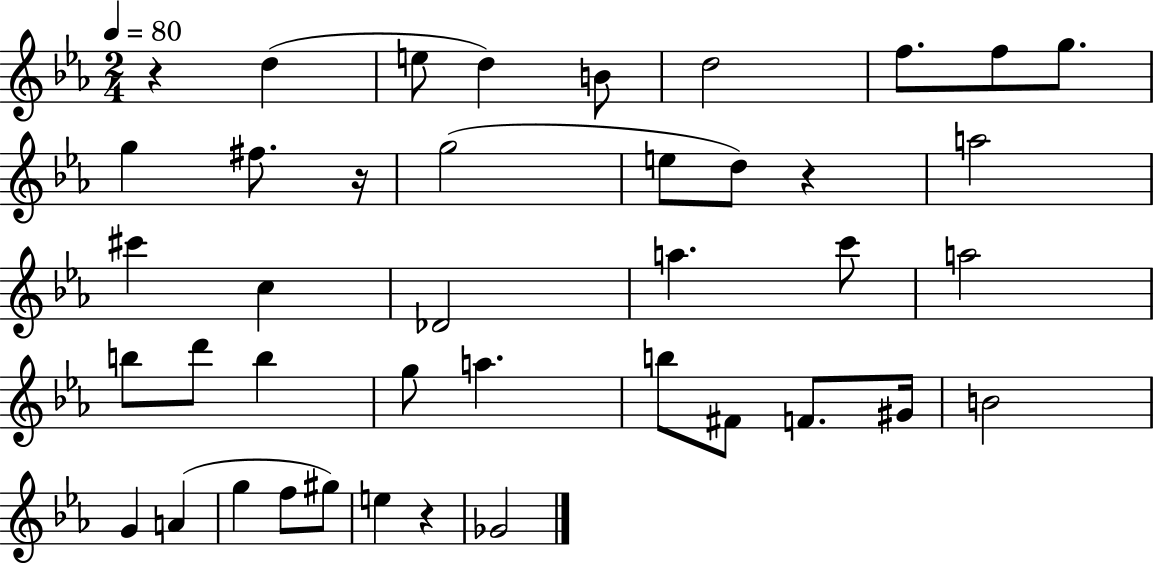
{
  \clef treble
  \numericTimeSignature
  \time 2/4
  \key ees \major
  \tempo 4 = 80
  r4 d''4( | e''8 d''4) b'8 | d''2 | f''8. f''8 g''8. | \break g''4 fis''8. r16 | g''2( | e''8 d''8) r4 | a''2 | \break cis'''4 c''4 | des'2 | a''4. c'''8 | a''2 | \break b''8 d'''8 b''4 | g''8 a''4. | b''8 fis'8 f'8. gis'16 | b'2 | \break g'4 a'4( | g''4 f''8 gis''8) | e''4 r4 | ges'2 | \break \bar "|."
}